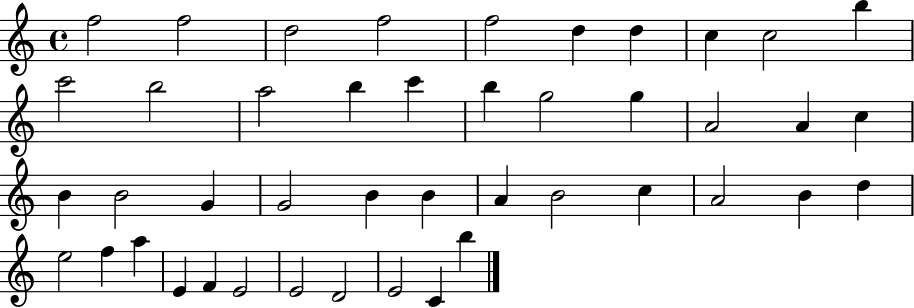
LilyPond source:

{
  \clef treble
  \time 4/4
  \defaultTimeSignature
  \key c \major
  f''2 f''2 | d''2 f''2 | f''2 d''4 d''4 | c''4 c''2 b''4 | \break c'''2 b''2 | a''2 b''4 c'''4 | b''4 g''2 g''4 | a'2 a'4 c''4 | \break b'4 b'2 g'4 | g'2 b'4 b'4 | a'4 b'2 c''4 | a'2 b'4 d''4 | \break e''2 f''4 a''4 | e'4 f'4 e'2 | e'2 d'2 | e'2 c'4 b''4 | \break \bar "|."
}